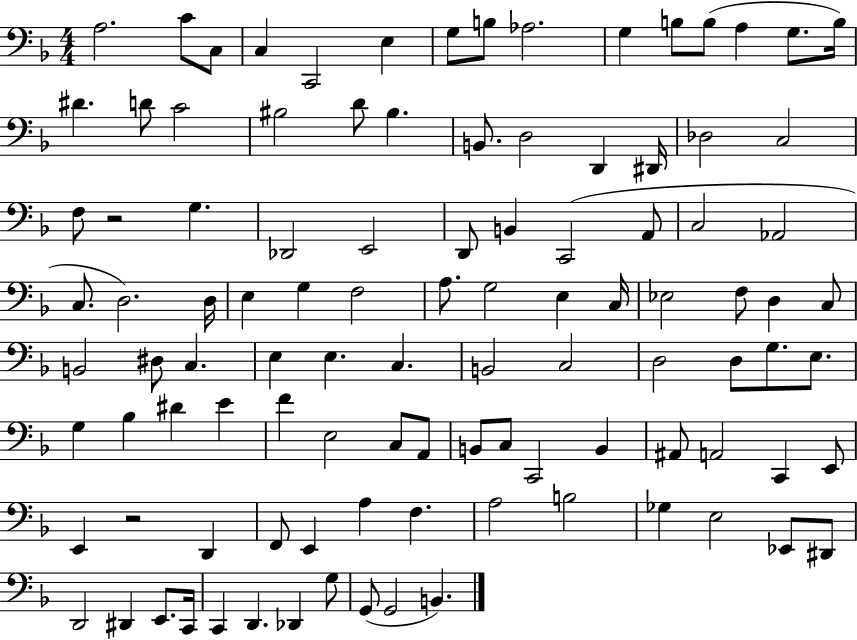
{
  \clef bass
  \numericTimeSignature
  \time 4/4
  \key f \major
  a2. c'8 c8 | c4 c,2 e4 | g8 b8 aes2. | g4 b8 b8( a4 g8. b16) | \break dis'4. d'8 c'2 | bis2 d'8 bis4. | b,8. d2 d,4 dis,16 | des2 c2 | \break f8 r2 g4. | des,2 e,2 | d,8 b,4 c,2( a,8 | c2 aes,2 | \break c8. d2.) d16 | e4 g4 f2 | a8. g2 e4 c16 | ees2 f8 d4 c8 | \break b,2 dis8 c4. | e4 e4. c4. | b,2 c2 | d2 d8 g8. e8. | \break g4 bes4 dis'4 e'4 | f'4 e2 c8 a,8 | b,8 c8 c,2 b,4 | ais,8 a,2 c,4 e,8 | \break e,4 r2 d,4 | f,8 e,4 a4 f4. | a2 b2 | ges4 e2 ees,8 dis,8 | \break d,2 dis,4 e,8. c,16 | c,4 d,4. des,4 g8 | g,8( g,2 b,4.) | \bar "|."
}